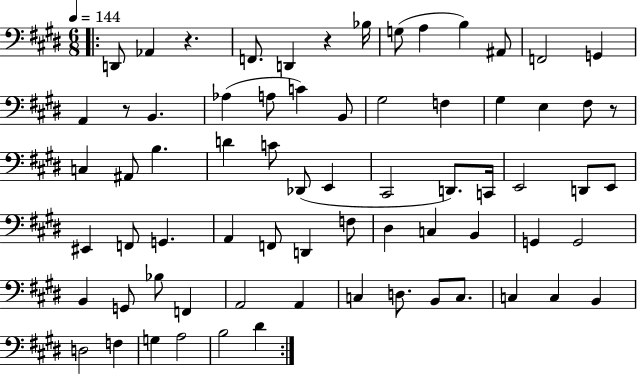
X:1
T:
M:6/8
L:1/8
Q:1/4=144
K:E clef=bass
|: =D,, _A,,2 z3 | =F,,3/2 =D,,2 z2 _B,/2 | (=G, A,2 B,2) ^A,, | =F,,4 =G,,2 |
A,,2 z B,,3 | (_A,2 =A, =C2) B,, | G,4 =F,2 | G,2 E,2 F, z |
=C,2 ^A,, B,3 | =D2 =C (_D,, E,,2 | C,,4 =D,,3/2) =C,,/2 | E,,4 =D,, E,, |
^E,,2 =F,, =G,,3 | A,,2 =F,, =D,,2 =F, | D,2 =C,2 B,,2 | =G,,2 =G,,4 |
B,,2 =G,, _B, =F,,2 | A,,4 A,,2 | =C,2 =D,3/2 B,, =C,3/2 | =C,2 =C,2 B,,2 |
=D,4 =F,2 | =G,2 A,4 | B,4 D2 :|